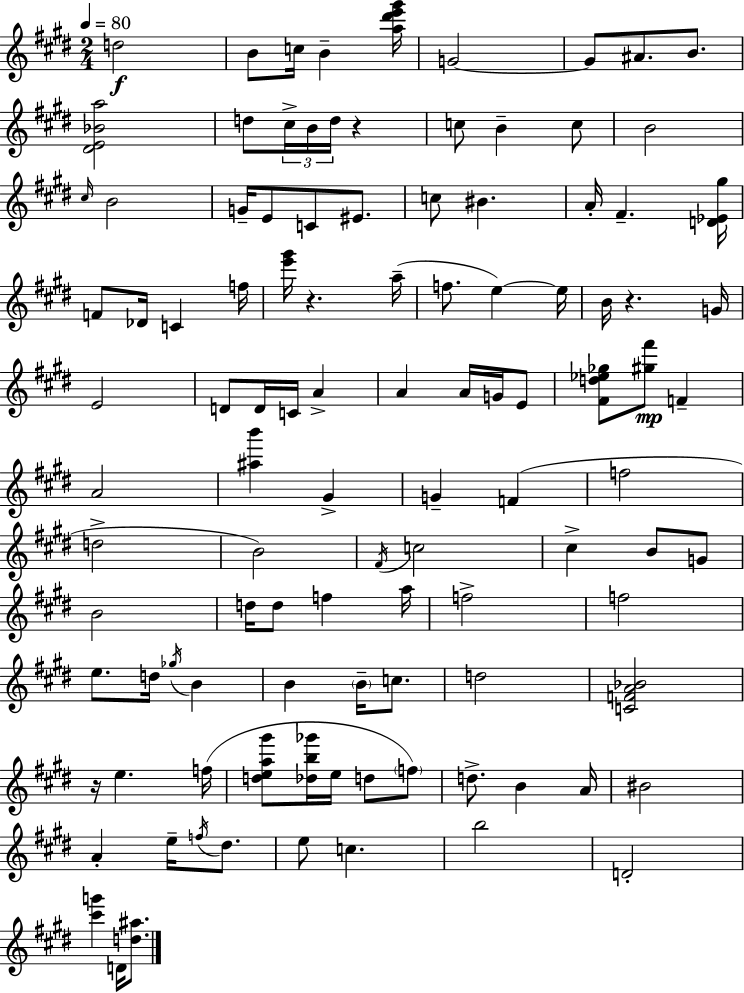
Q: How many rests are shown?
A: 4